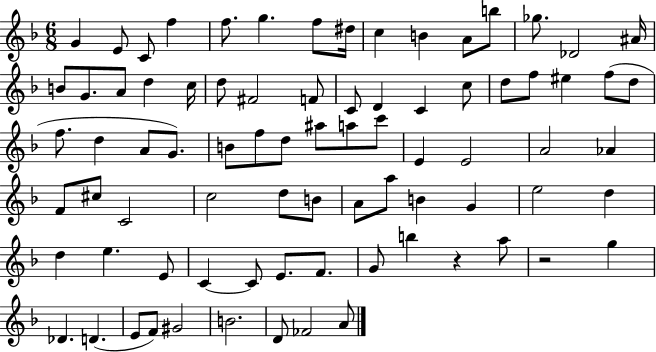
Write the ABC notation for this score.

X:1
T:
M:6/8
L:1/8
K:F
G2 E C f2 | f3/2 g3 f ^d/2 | c2 =B2 A =b | _g3/2 _D4 ^A/2 |
=B G3/2 A d2 c/2 | d ^F4 =F | C D2 C2 c | d f ^e2 (f d |
f3/2 d2 A G3/2) | =B f d ^a =a c' | E2 E4 | A4 _A2 |
F ^c =C4 | c4 d =B | A a =B2 G2 | e4 d2 |
d2 e3 E | C2- C E3/2 F3/2 | G =b2 z2 a | z4 g2 |
_D3 (=D3 | E F) ^G4 | =B6 | D _F4 A |]